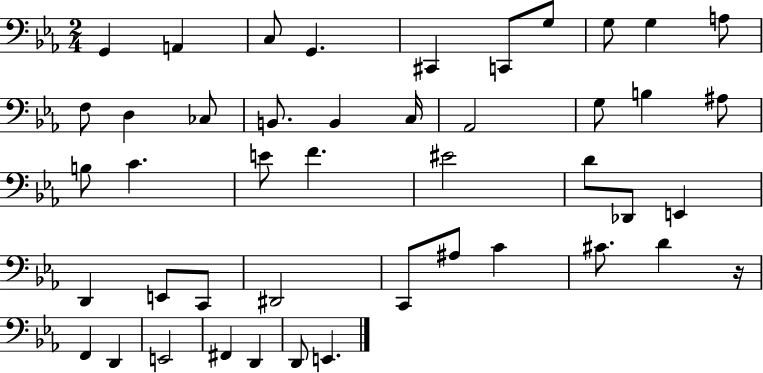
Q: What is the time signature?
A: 2/4